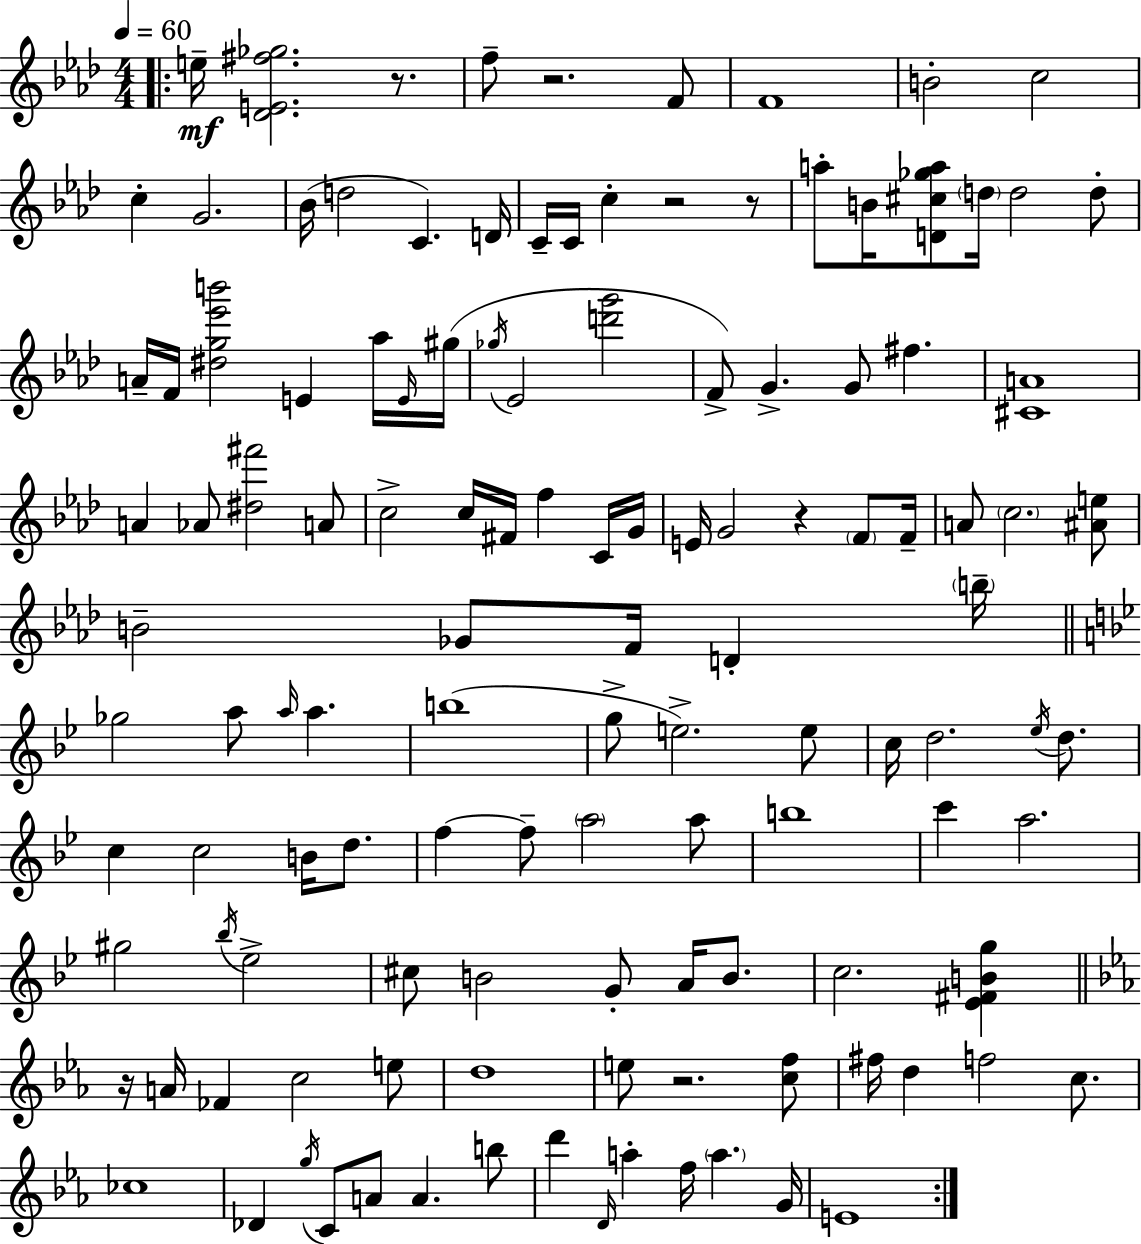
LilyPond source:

{
  \clef treble
  \numericTimeSignature
  \time 4/4
  \key f \minor
  \tempo 4 = 60
  \repeat volta 2 { \bar ".|:" e''16--\mf <des' e' fis'' ges''>2. r8. | f''8-- r2. f'8 | f'1 | b'2-. c''2 | \break c''4-. g'2. | bes'16( d''2 c'4.) d'16 | c'16-- c'16 c''4-. r2 r8 | a''8-. b'16 <d' cis'' ges'' a''>8 \parenthesize d''16 d''2 d''8-. | \break a'16-- f'16 <dis'' g'' ees''' b'''>2 e'4 aes''16 \grace { e'16 } gis''16( | \acciaccatura { ges''16 } ees'2 <d''' g'''>2 | f'8->) g'4.-> g'8 fis''4. | <cis' a'>1 | \break a'4 aes'8 <dis'' fis'''>2 a'8 | c''2-> c''16 fis'16 f''4 c'16 g'16 | e'16 g'2 r4 \parenthesize f'8 f'16-- | a'8 \parenthesize c''2. <ais' e''>8 | \break b'2-- ges'8 f'16 d'4-. \parenthesize b''16-- | \bar "||" \break \key g \minor ges''2 a''8 \grace { a''16 } a''4. | b''1( | g''8-> e''2.->) e''8 | c''16 d''2. \acciaccatura { ees''16 } d''8. | \break c''4 c''2 b'16 d''8. | f''4~ f''8-- \parenthesize a''2 a''8 | b''1 | c'''4 a''2. | \break gis''2 \acciaccatura { bes''16 } ees''2-> | cis''8 b'2 g'8-. a'16 b'8. | c''2. <ees' fis' b' g''>4 | \bar "||" \break \key ees \major r16 a'16 fes'4 c''2 e''8 | d''1 | e''8 r2. <c'' f''>8 | fis''16 d''4 f''2 c''8. | \break ces''1 | des'4 \acciaccatura { g''16 } c'8 a'8 a'4. b''8 | d'''4 \grace { d'16 } a''4-. f''16 \parenthesize a''4. g'16 | e'1 | \break }
}